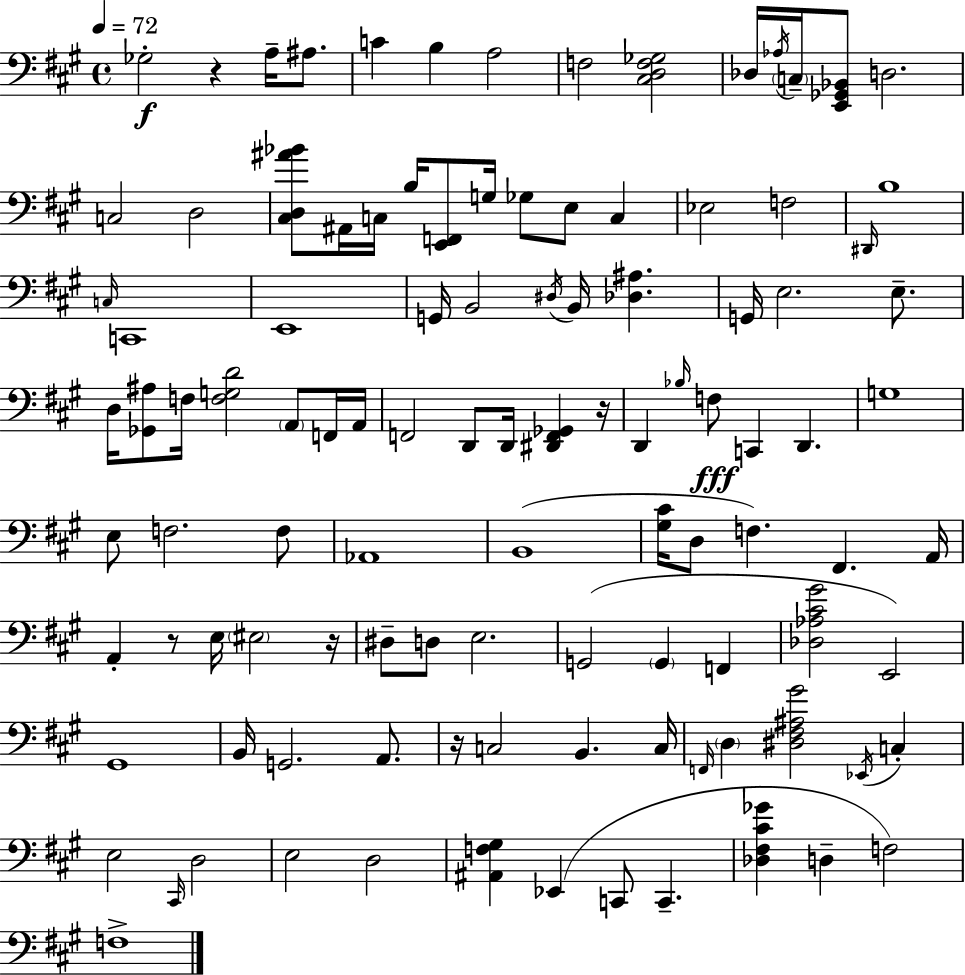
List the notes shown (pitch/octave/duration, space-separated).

Gb3/h R/q A3/s A#3/e. C4/q B3/q A3/h F3/h [C#3,D3,F3,Gb3]/h Db3/s {Ab3/s} C3/s [E2,Gb2,Bb2]/e D3/h. C3/h D3/h [C#3,D3,A#4,Bb4]/e A#2/s C3/s B3/s [E2,F2]/e G3/s Gb3/e E3/e C3/q Eb3/h F3/h {D#2/s} B3/w {C3/s} C2/w E2/w G2/s B2/h {D#3/s} B2/s [Db3,A#3]/q. G2/s E3/h. E3/e. D3/s [Gb2,A#3]/e F3/s [F3,G3,D4]/h A2/e F2/s A2/s F2/h D2/e D2/s [D#2,F2,Gb2]/q R/s D2/q {Bb3/s} F3/e C2/q D2/q. G3/w E3/e F3/h. F3/e Ab2/w B2/w [G#3,C#4]/s D3/e F3/q. F#2/q. A2/s A2/q R/e E3/s E#3/h R/s D#3/e D3/e E3/h. G2/h G2/q F2/q [Db3,Ab3,C#4,G#4]/h E2/h G#2/w B2/s G2/h. A2/e. R/s C3/h B2/q. C3/s {F2/s} D3/q [D#3,F#3,A#3,G#4]/h {Eb2/s} C3/q E3/h {C#2/s} D3/h E3/h D3/h [A#2,F3,G#3]/q Eb2/q C2/e C2/q. [Db3,F#3,C#4,Gb4]/q D3/q F3/h F3/w